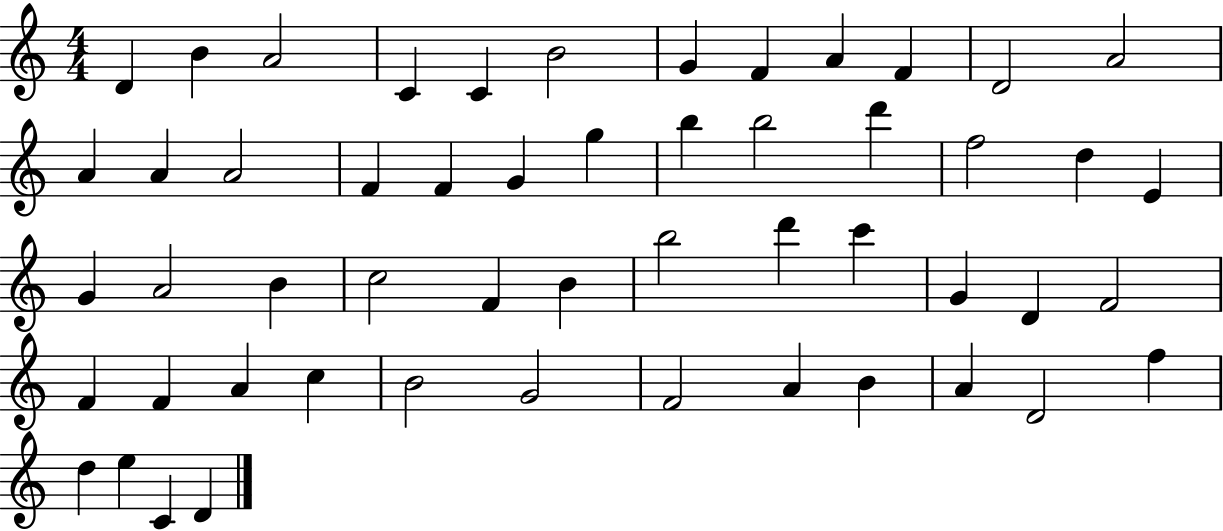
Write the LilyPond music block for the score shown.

{
  \clef treble
  \numericTimeSignature
  \time 4/4
  \key c \major
  d'4 b'4 a'2 | c'4 c'4 b'2 | g'4 f'4 a'4 f'4 | d'2 a'2 | \break a'4 a'4 a'2 | f'4 f'4 g'4 g''4 | b''4 b''2 d'''4 | f''2 d''4 e'4 | \break g'4 a'2 b'4 | c''2 f'4 b'4 | b''2 d'''4 c'''4 | g'4 d'4 f'2 | \break f'4 f'4 a'4 c''4 | b'2 g'2 | f'2 a'4 b'4 | a'4 d'2 f''4 | \break d''4 e''4 c'4 d'4 | \bar "|."
}